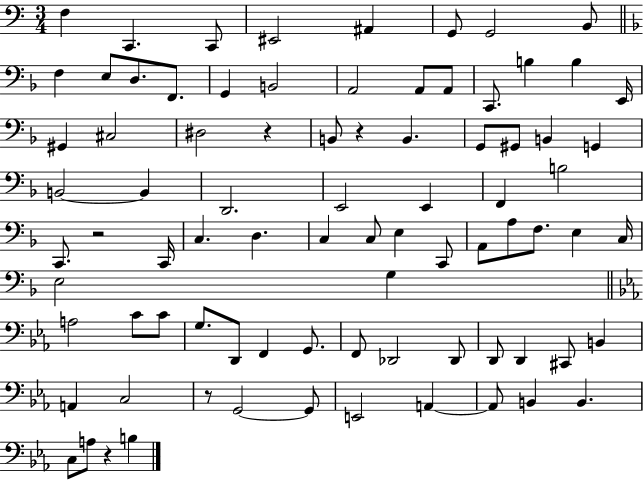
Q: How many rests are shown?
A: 5